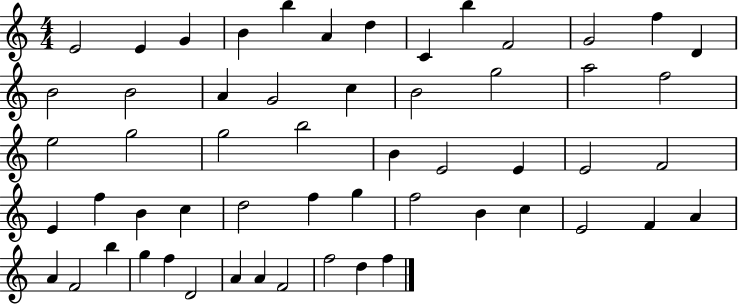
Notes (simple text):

E4/h E4/q G4/q B4/q B5/q A4/q D5/q C4/q B5/q F4/h G4/h F5/q D4/q B4/h B4/h A4/q G4/h C5/q B4/h G5/h A5/h F5/h E5/h G5/h G5/h B5/h B4/q E4/h E4/q E4/h F4/h E4/q F5/q B4/q C5/q D5/h F5/q G5/q F5/h B4/q C5/q E4/h F4/q A4/q A4/q F4/h B5/q G5/q F5/q D4/h A4/q A4/q F4/h F5/h D5/q F5/q